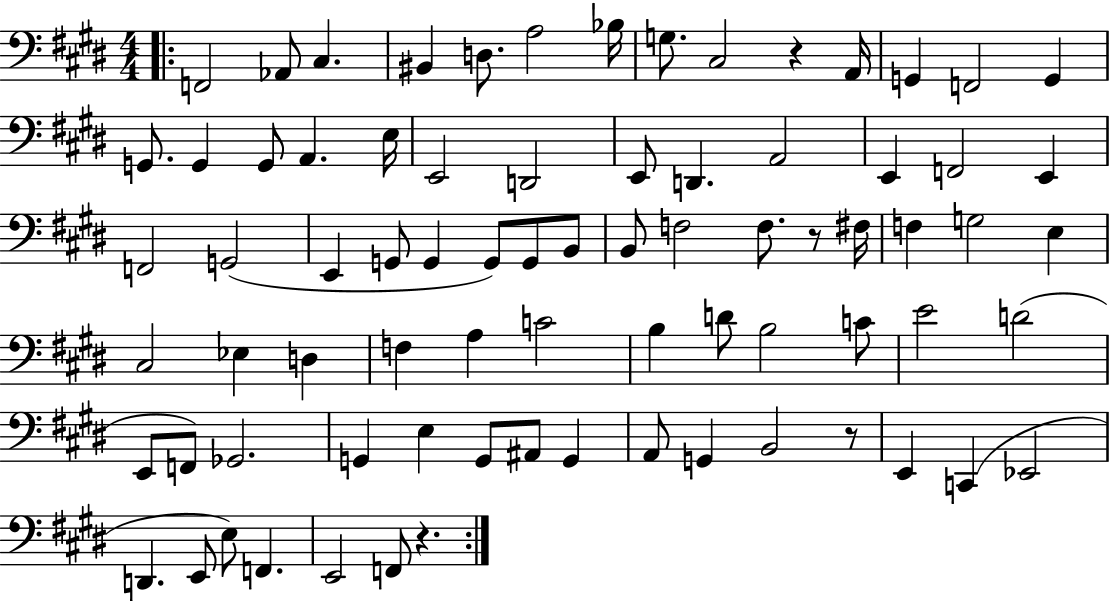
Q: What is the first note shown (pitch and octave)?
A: F2